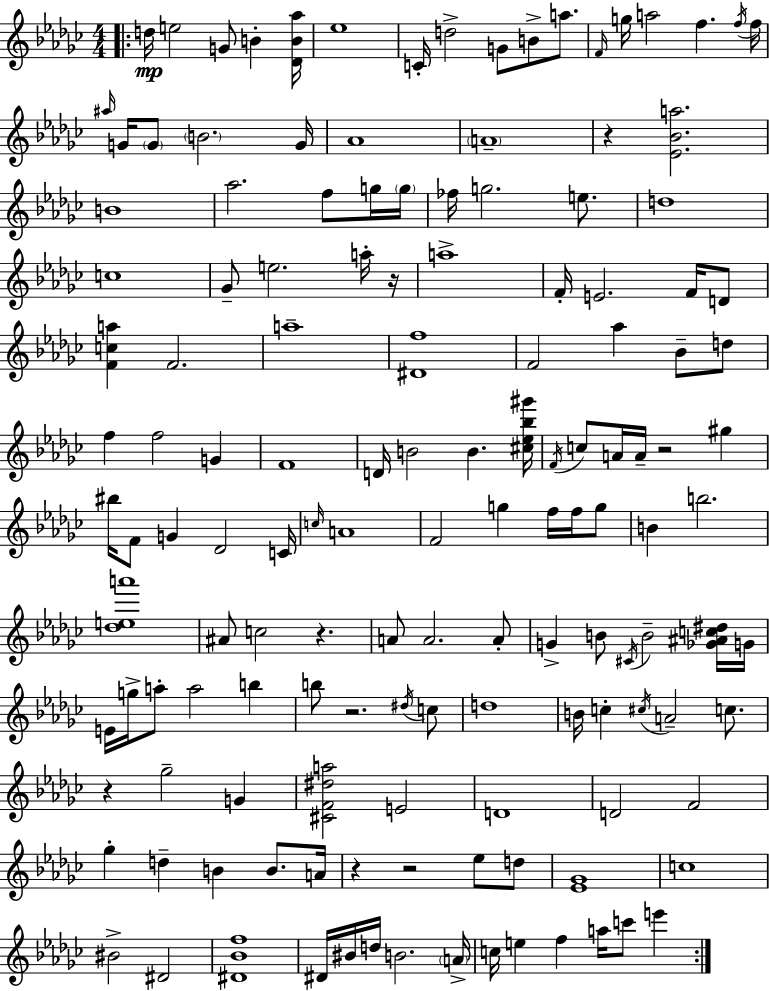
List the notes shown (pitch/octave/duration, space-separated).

D5/s E5/h G4/e B4/q [Db4,B4,Ab5]/s Eb5/w C4/s D5/h G4/e B4/e A5/e. {F4/s} G5/s A5/h F5/q. {F5/s} F5/s {A#5/s} G4/s G4/e B4/h. G4/s Ab4/w A4/w R/q [Eb4,Bb4,A5]/h. B4/w Ab5/h. F5/e G5/s G5/s Fb5/s G5/h. E5/e. D5/w C5/w Gb4/e E5/h. A5/s R/s A5/w F4/s E4/h. F4/s D4/e [F4,C5,A5]/q F4/h. A5/w [D#4,F5]/w F4/h Ab5/q Bb4/e D5/e F5/q F5/h G4/q F4/w D4/s B4/h B4/q. [C#5,Eb5,Bb5,G#6]/s {F4/s} C5/e A4/s A4/s R/h G#5/q B#5/s F4/e G4/q Db4/h C4/s {C5/s} A4/w F4/h G5/q F5/s F5/s G5/e B4/q B5/h. [Db5,E5,A6]/w A#4/e C5/h R/q. A4/e A4/h. A4/e G4/q B4/e {C#4/s} B4/h [Gb4,A#4,C5,D#5]/s G4/s E4/s G5/s A5/e A5/h B5/q B5/e R/h. {D#5/s} C5/e D5/w B4/s C5/q {C#5/s} A4/h C5/e. R/q Gb5/h G4/q [C#4,F4,D#5,A5]/h E4/h D4/w D4/h F4/h Gb5/q D5/q B4/q B4/e. A4/s R/q R/h Eb5/e D5/e [Eb4,Gb4]/w C5/w B#4/h D#4/h [D#4,Bb4,F5]/w D#4/s B#4/s D5/s B4/h. A4/s C5/s E5/q F5/q A5/s C6/e E6/q